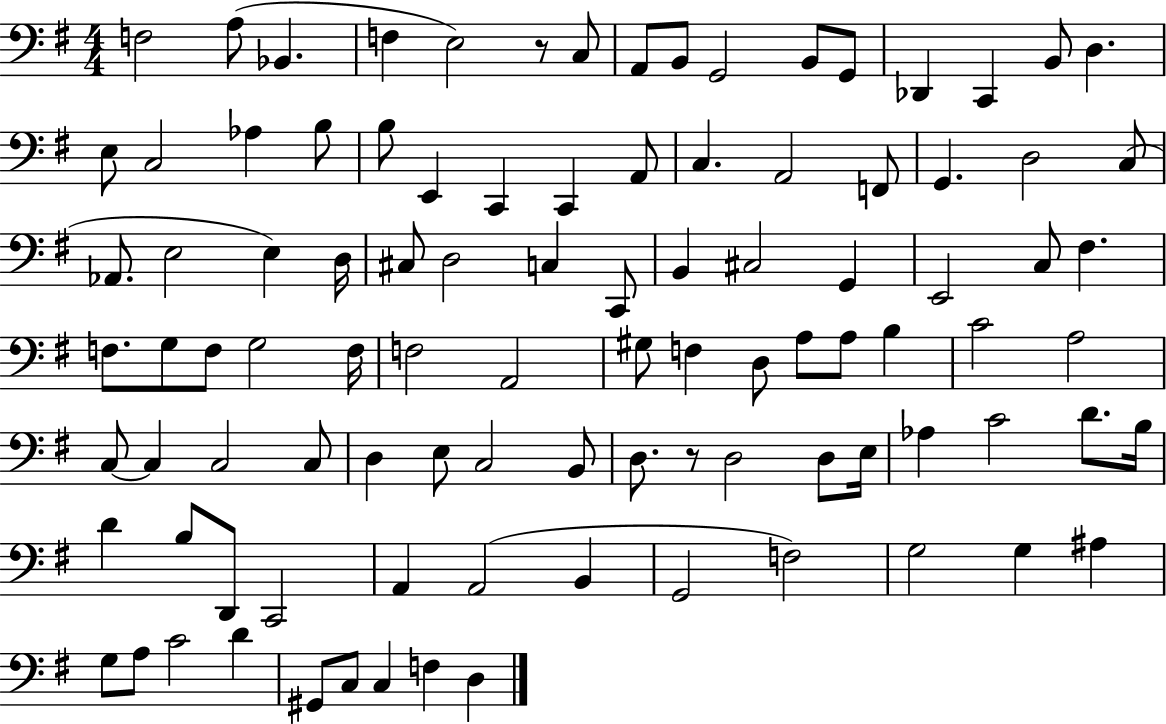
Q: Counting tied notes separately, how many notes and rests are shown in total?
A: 98